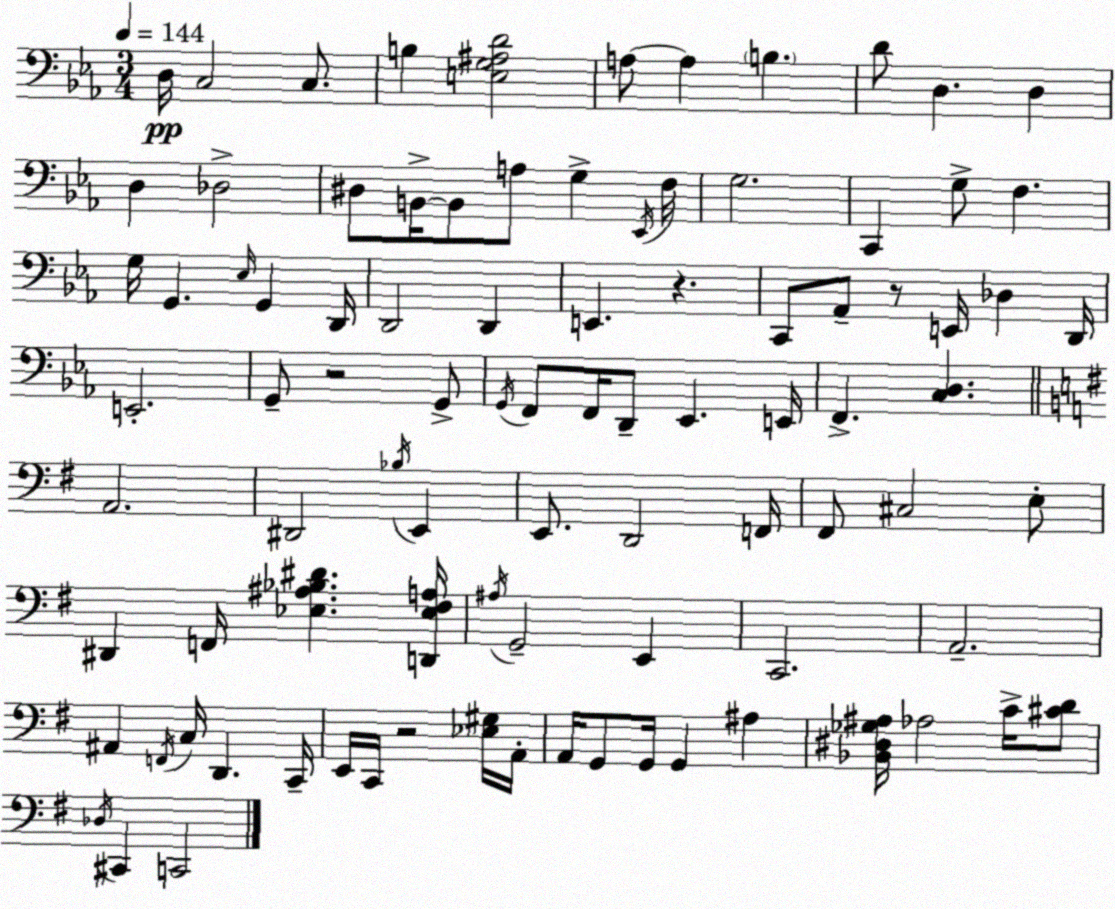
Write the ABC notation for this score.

X:1
T:
M:3/4
L:1/8
Q:1/4=144
K:Eb clef=bass
!pp!D,/2 C,4 C,3/2 | =B,2 [=E,G,^A,D]4 | =A,- =A,2 =B,3 | D D,3 D,2 |
D,2 !accent!_D,4 | ^D, !accent!=B,,/2- =B,, =A, !accent!G,2 {/E,,/2} F,/2 | G,6 | C,,2 !accent!G, F,3 |
G,/2 G,,3 {E,/2} G,,2 D,,/2 | D,,4 D,,2 | =E,,3 z3 | C,, !tenuto!A,, z =E,,/2 _D,2 =D,,/2 |
.=E,,6 | !tenuto!G,, z4 !accent!G,, | {/G,,/2} F,, F,,/2 !tenuto!D,, E,,3 =E,,/2 | !accent!F,,3 [C,D,]3 ||
K:Em clef=bass
A,,6 | ^D,,4 {/_B,/2} E,,2 | E,,3/2 D,,4 =F,,/2 | F,, ^C,4 .E, |
^D,,2 =F,,/2 [_E,^A,_B,^D]3 [=D,,_E,^F,=A,]/2 | {/^A,/2} !tenuto!G,,4 E,,2 | C,,6 | !tenuto!A,,6 |
^A,,2 {/=F,,/2} C,/2 D,,3 !tenuto!C,,/2 | E,,/2 C,,/2 z4 [_E,^G,]/2 .A,,/2 | A,,/2 G,, G,,/2 G,,2 ^A,2 | [_B,,^D,_G,^A,]/2 _A,4 !accent!C/2 [^C=D] |
{/_D,/2} ^C,,2 =C,,4 |]